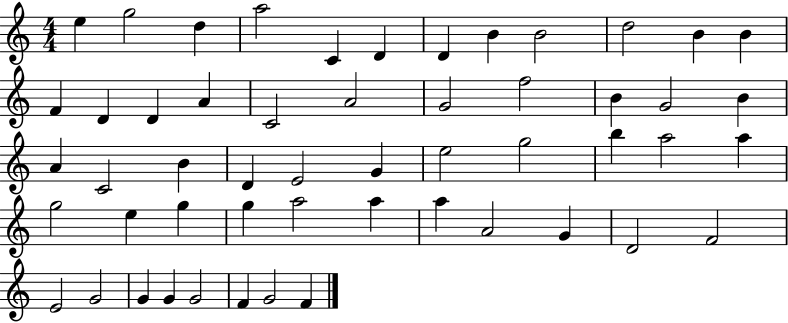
{
  \clef treble
  \numericTimeSignature
  \time 4/4
  \key c \major
  e''4 g''2 d''4 | a''2 c'4 d'4 | d'4 b'4 b'2 | d''2 b'4 b'4 | \break f'4 d'4 d'4 a'4 | c'2 a'2 | g'2 f''2 | b'4 g'2 b'4 | \break a'4 c'2 b'4 | d'4 e'2 g'4 | e''2 g''2 | b''4 a''2 a''4 | \break g''2 e''4 g''4 | g''4 a''2 a''4 | a''4 a'2 g'4 | d'2 f'2 | \break e'2 g'2 | g'4 g'4 g'2 | f'4 g'2 f'4 | \bar "|."
}